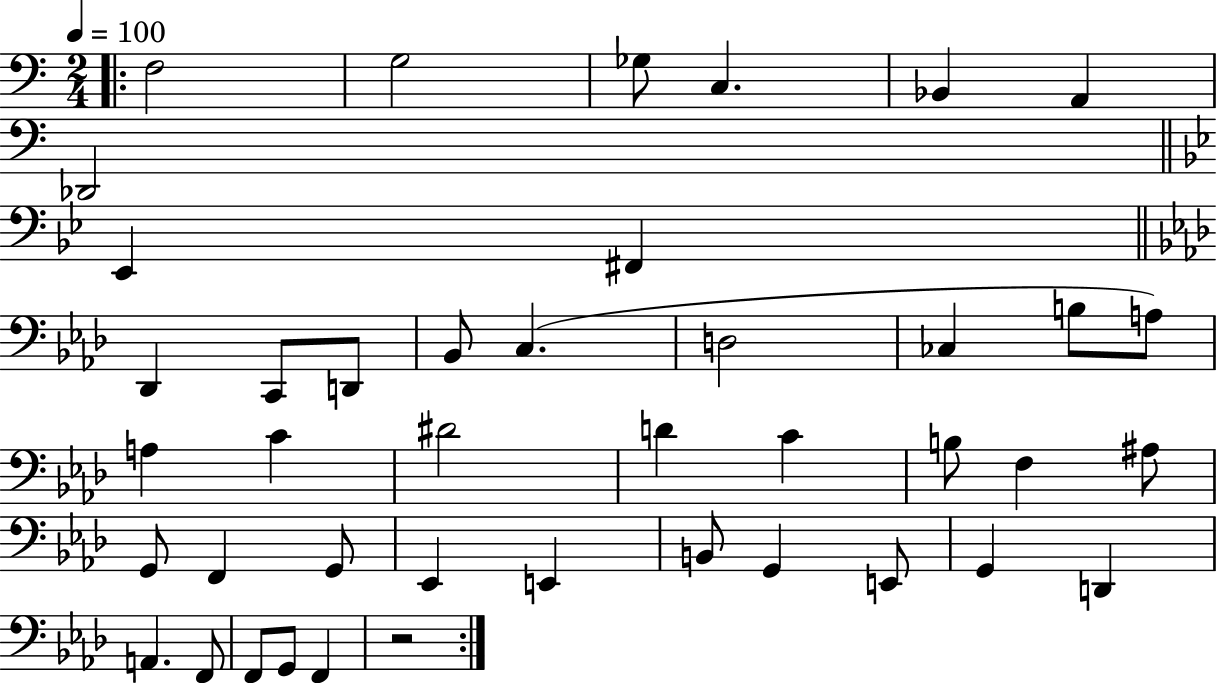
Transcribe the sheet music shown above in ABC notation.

X:1
T:
M:2/4
L:1/8
Q:1/4=100
K:C clef=bass
|: F,4 | G,4 | _G, C,3 | _B,,2 A,,2 |
_D,,4 ||
K:Bb clef=bass
E,,2 ^F,,2 ||
K:Ab clef=bass
D,,2 C,, =D,, | B,, (C,3 | =D,4 | _C,2 =B, =A,) |
=A,2 C2 | ^D4 | =D2 C2 | =B, F,2 ^A, |
G,, F,,2 G,, | E,,2 =E,,2 | =B,, G,,2 =E,, | G,,2 =D,,2 |
=A,,3 F,, | F,, G,, F,,2 | z4 :|